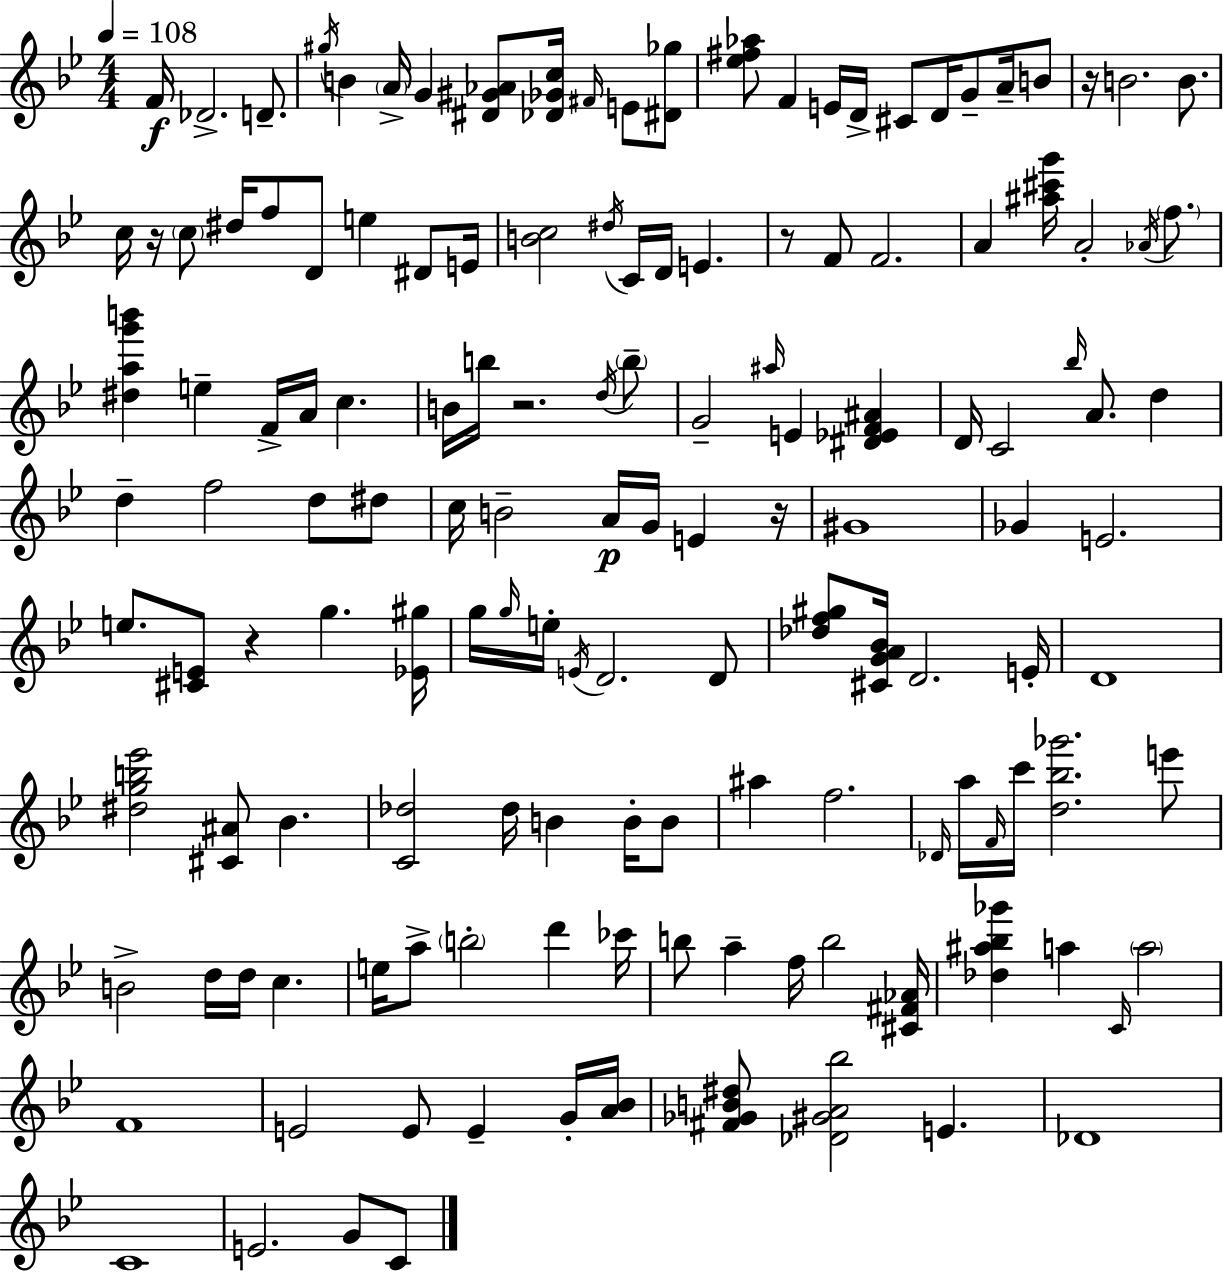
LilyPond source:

{
  \clef treble
  \numericTimeSignature
  \time 4/4
  \key bes \major
  \tempo 4 = 108
  f'16\f des'2.-> d'8.-- | \acciaccatura { gis''16 } b'4 \parenthesize a'16-> g'4 <dis' gis' aes'>8 <des' ges' c''>16 \grace { fis'16 } e'8 <dis' ges''>8 | <ees'' fis'' aes''>8 f'4 e'16 d'16-> cis'8 d'16 g'8-- a'16-- b'8 | r16 b'2. b'8. | \break c''16 r16 \parenthesize c''8 dis''16 f''8 d'8 e''4 dis'8 e'16 | <b' c''>2 \acciaccatura { dis''16 } c'16 d'16 e'4. | r8 f'8 f'2. | a'4 <ais'' cis''' g'''>16 a'2-. \acciaccatura { aes'16 } \parenthesize f''8. | \break <dis'' a'' g''' b'''>4 e''4-- f'16-> a'16 c''4. | b'16 b''16 r2. \acciaccatura { d''16 } \parenthesize b''8-- | g'2-- \grace { ais''16 } e'4 <dis' ees' f' ais'>4 | d'16 c'2 \grace { bes''16 } a'8. d''4 | \break d''4-- f''2 d''8 dis''8 | c''16 b'2-- a'16\p g'16 e'4 r16 | gis'1 | ges'4 e'2. | \break e''8. <cis' e'>8 r4 g''4. <ees' gis''>16 | g''16 \grace { g''16 } e''16-. \acciaccatura { e'16 } d'2. d'8 | <des'' f'' gis''>8 <cis' g' a' bes'>16 d'2. e'16-. | d'1 | \break <dis'' g'' b'' ees'''>2 <cis' ais'>8 bes'4. | <c' des''>2 des''16 b'4 b'16-. b'8 | ais''4 f''2. | \grace { des'16 } a''16 \grace { f'16 } c'''16 <d'' bes'' ges'''>2. e'''8 | \break b'2-> d''16 d''16 c''4. | e''16 a''8-> \parenthesize b''2-. d'''4 ces'''16 | b''8 a''4-- f''16 b''2 <cis' fis' aes'>16 | <des'' ais'' bes'' ges'''>4 a''4 \grace { c'16 } \parenthesize a''2 | \break f'1 | e'2 e'8 e'4-- g'16-. <a' bes'>16 | <fis' ges' b' dis''>8 <des' gis' a' bes''>2 e'4. | des'1 | \break c'1 | e'2. g'8 c'8 | \bar "|."
}